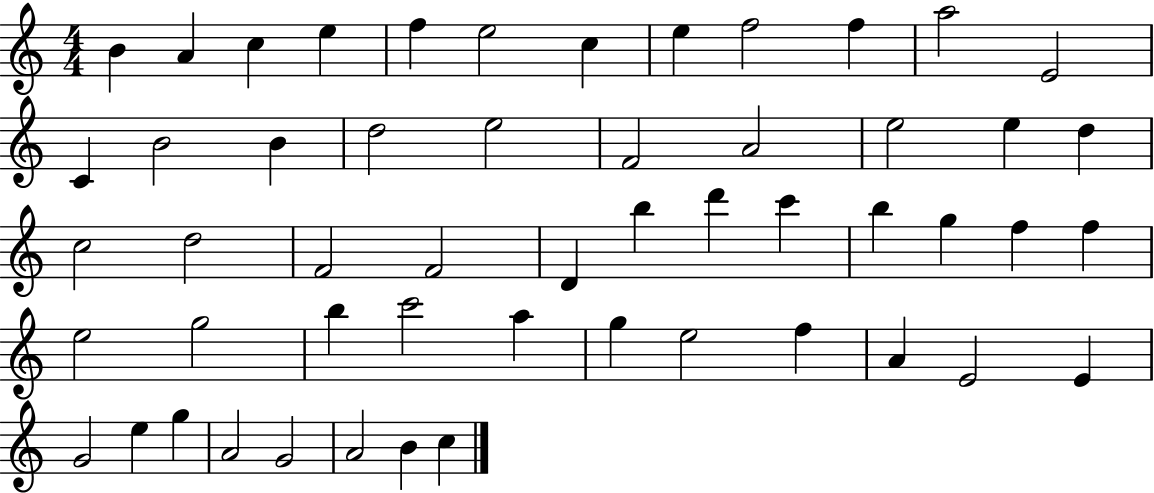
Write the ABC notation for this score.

X:1
T:
M:4/4
L:1/8
K:C
B2 A2 c2 e2 | f2 e4 c2 | e2 f4 f2 | a4 E4 |
C2 B4 B2 | d4 e4 | F4 A4 | e4 e2 d2 |
c4 d4 | F4 F4 | D2 b2 d'2 c'2 | b2 g2 f2 f2 |
e4 g4 | b2 c'4 a2 | g2 e4 f2 | A2 E4 E2 |
G4 e2 g2 | A4 G4 | A4 B2 c2 |]